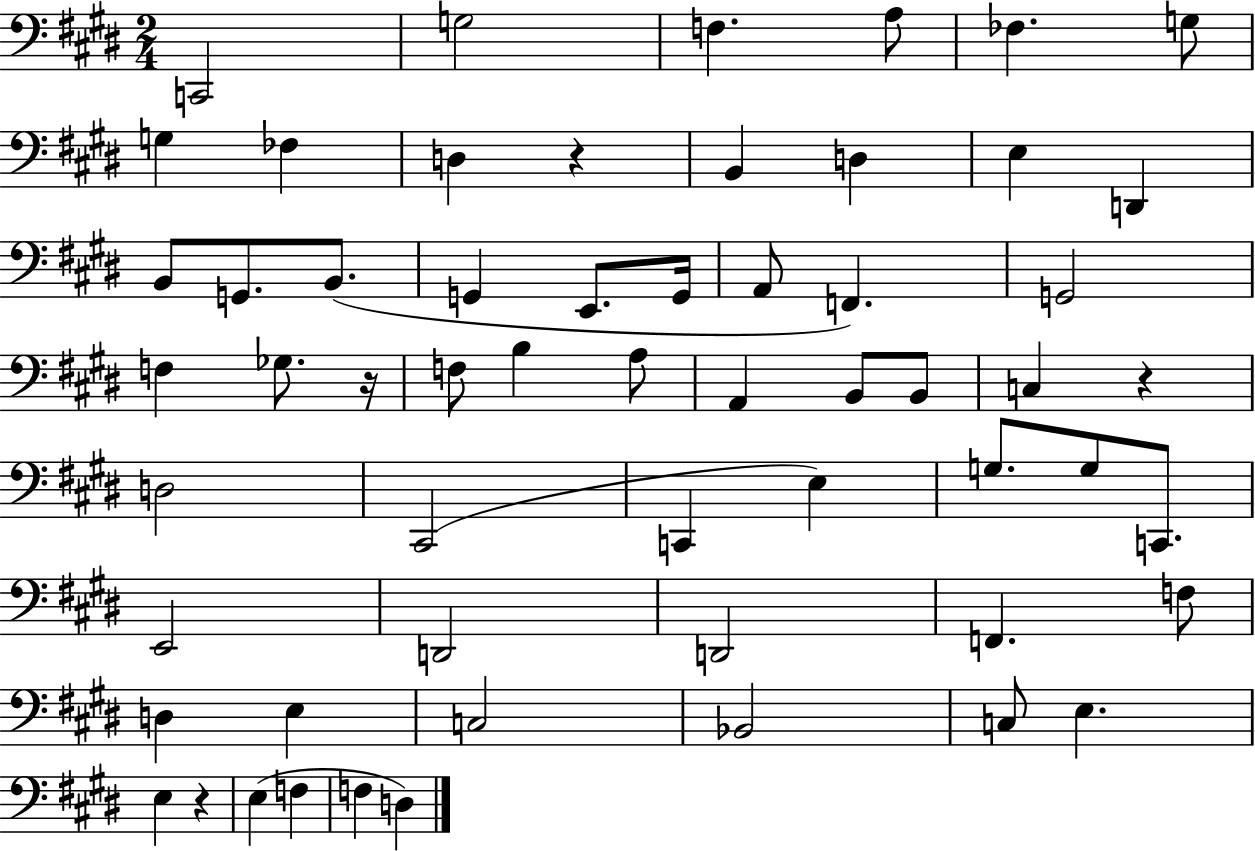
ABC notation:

X:1
T:
M:2/4
L:1/8
K:E clef=bass
=C,,4 | =G,4 | =F,3 A, | _F,3 =G, |
=G,2 _F,2 | =D,2 z2 | B,,2 =D,2 | E,2 =D,,2 |
B,, =G,,3/2 (B,,3/2 | =G,,2 E,,3/2 =G,,/2 | A,, =F,,3) | =G,,4 |
=F,2 _G,3/2 z/2 | =F, B,2 A, | A,,2 B,, B,, | =C,2 z2 |
=D,4 | (C,,4 | =C,,2 E,2) | =G,3/2 =G, =C,,3/2 |
E,,4 | =D,,4 | =D,,4 | =F,,3 =F, |
=D,2 E,2 | =C,4 | _B,,4 | =C, E,3 |
E,2 z2 | (E,2 =F,2 | =F,2 =D,2) |]